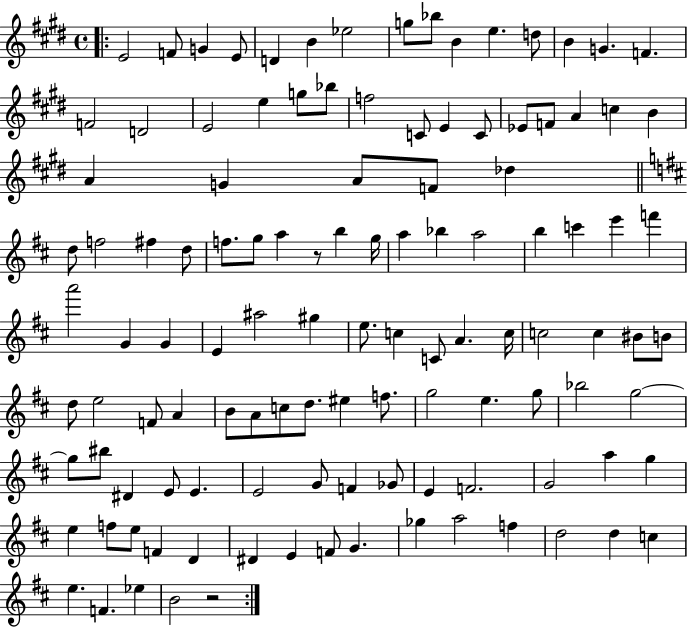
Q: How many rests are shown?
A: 2